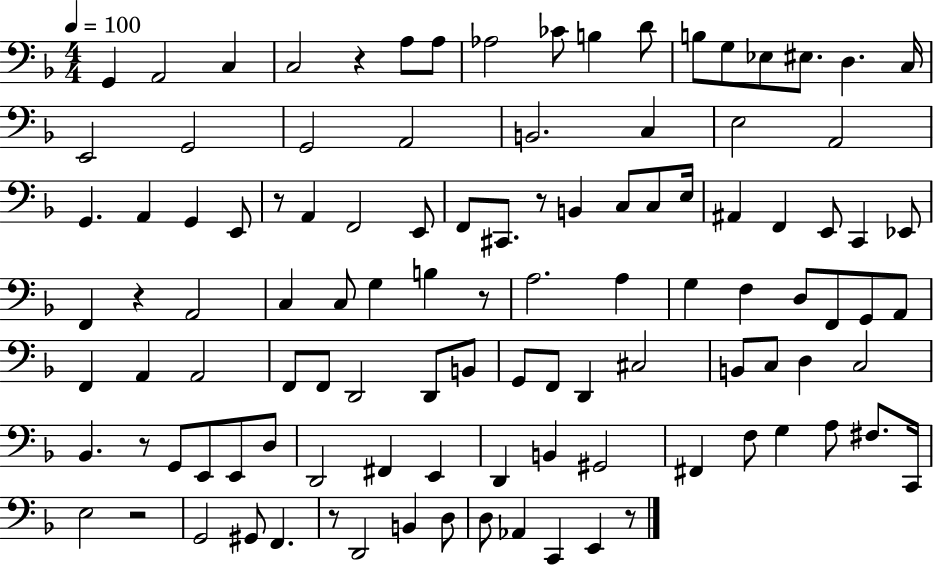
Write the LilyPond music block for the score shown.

{
  \clef bass
  \numericTimeSignature
  \time 4/4
  \key f \major
  \tempo 4 = 100
  g,4 a,2 c4 | c2 r4 a8 a8 | aes2 ces'8 b4 d'8 | b8 g8 ees8 eis8. d4. c16 | \break e,2 g,2 | g,2 a,2 | b,2. c4 | e2 a,2 | \break g,4. a,4 g,4 e,8 | r8 a,4 f,2 e,8 | f,8 cis,8. r8 b,4 c8 c8 e16 | ais,4 f,4 e,8 c,4 ees,8 | \break f,4 r4 a,2 | c4 c8 g4 b4 r8 | a2. a4 | g4 f4 d8 f,8 g,8 a,8 | \break f,4 a,4 a,2 | f,8 f,8 d,2 d,8 b,8 | g,8 f,8 d,4 cis2 | b,8 c8 d4 c2 | \break bes,4. r8 g,8 e,8 e,8 d8 | d,2 fis,4 e,4 | d,4 b,4 gis,2 | fis,4 f8 g4 a8 fis8. c,16 | \break e2 r2 | g,2 gis,8 f,4. | r8 d,2 b,4 d8 | d8 aes,4 c,4 e,4 r8 | \break \bar "|."
}